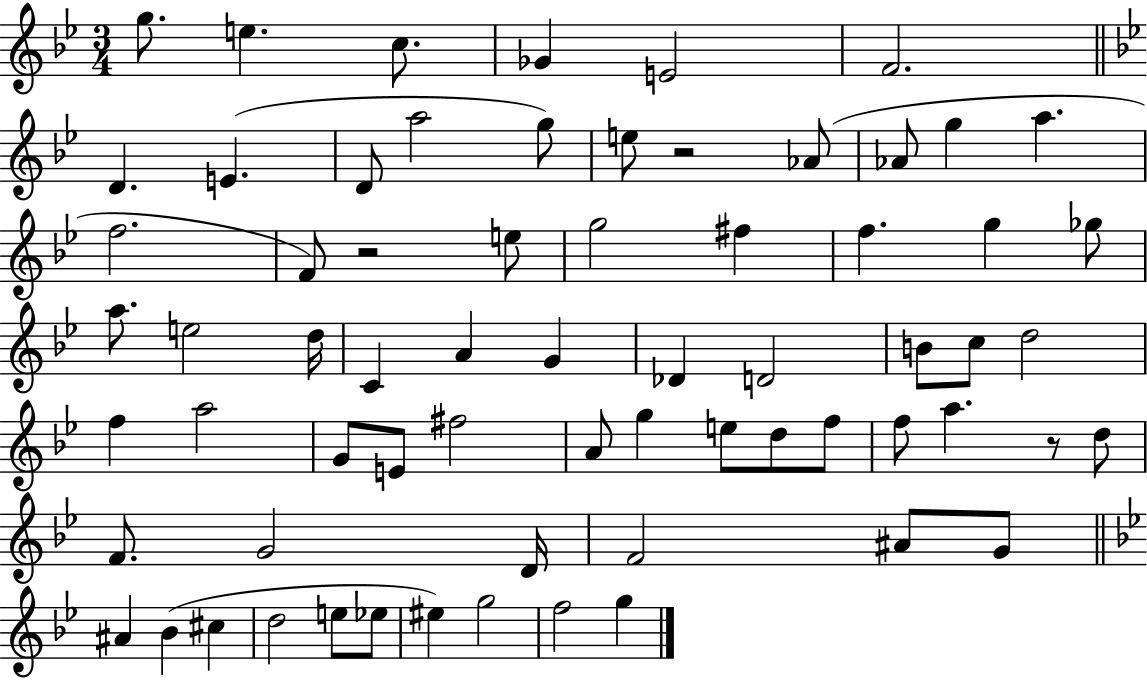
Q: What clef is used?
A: treble